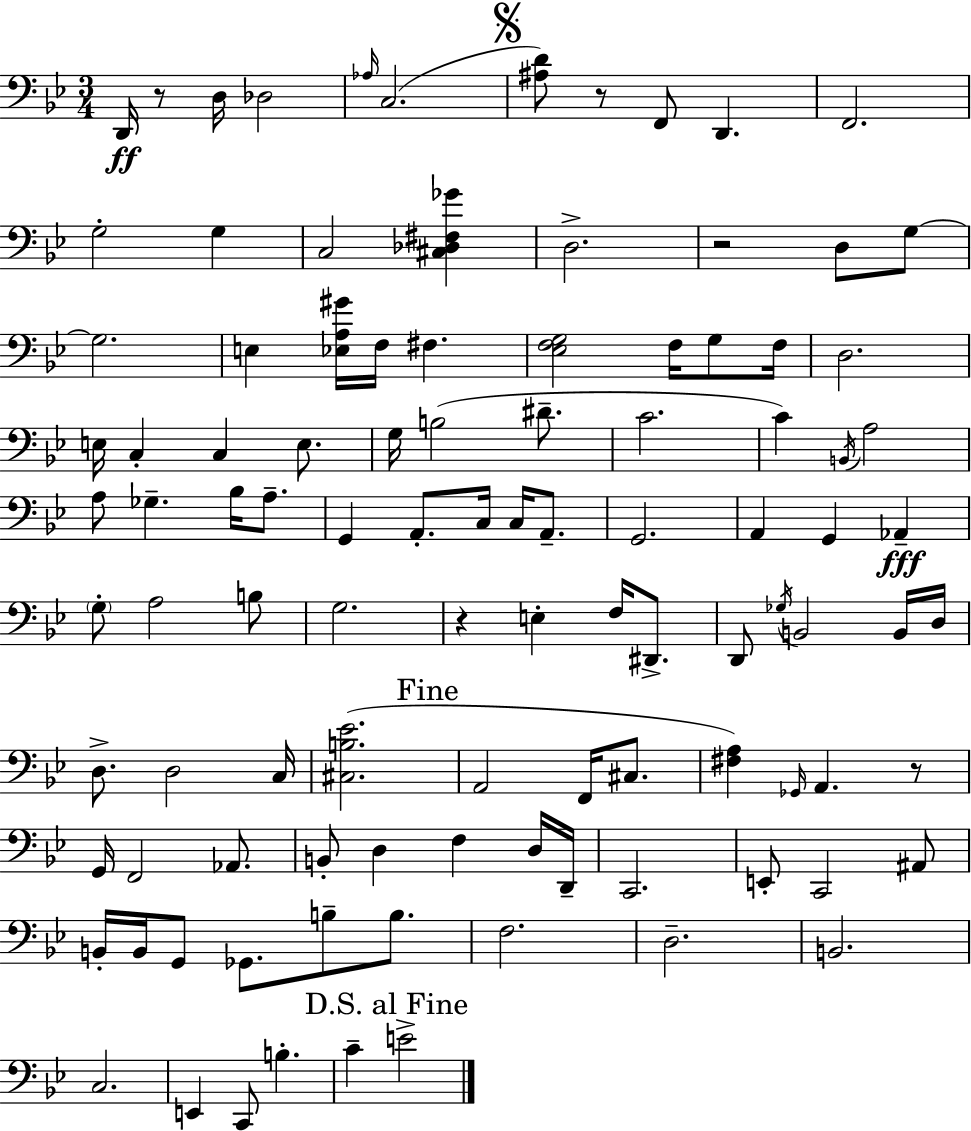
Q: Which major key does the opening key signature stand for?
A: Bb major